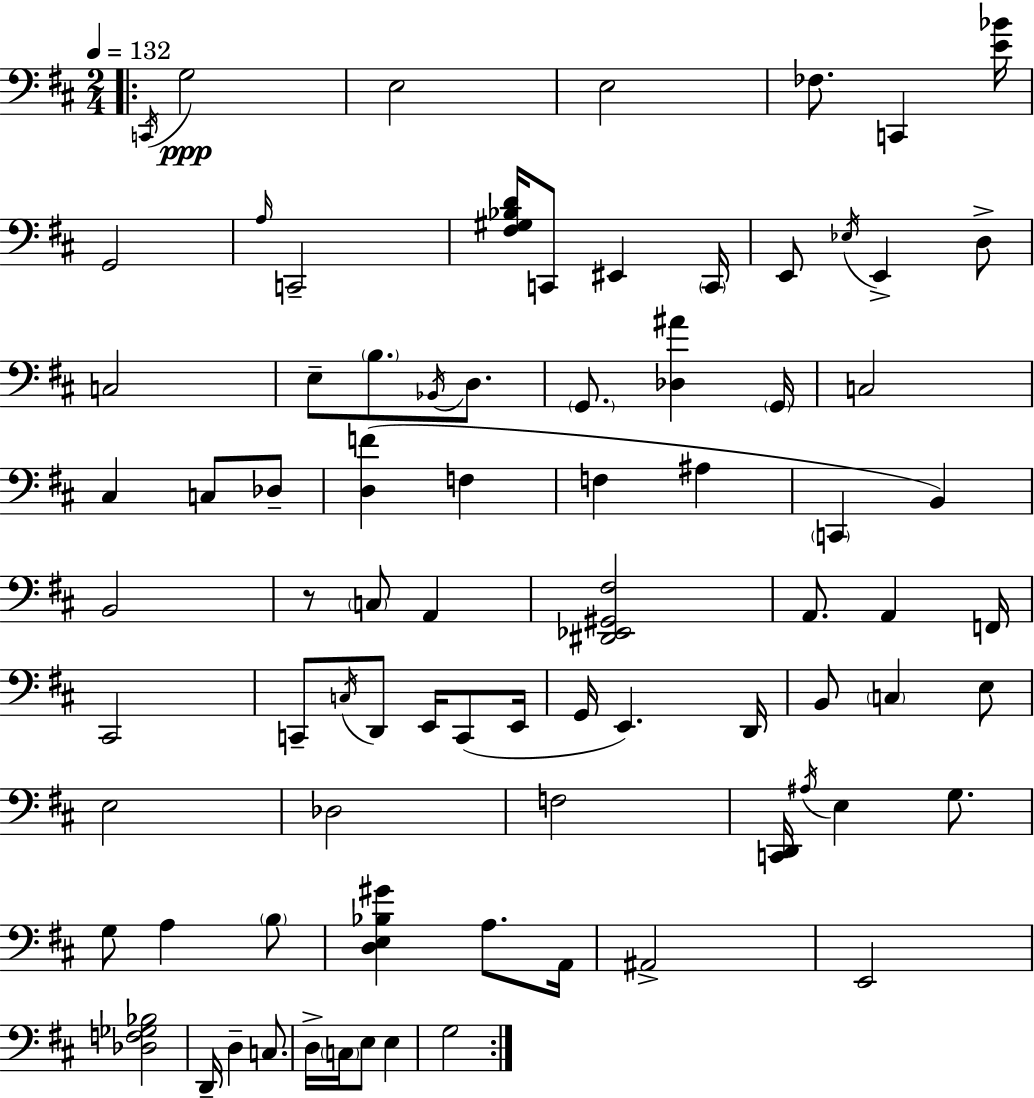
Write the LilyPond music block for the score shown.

{
  \clef bass
  \numericTimeSignature
  \time 2/4
  \key d \major
  \tempo 4 = 132
  \repeat volta 2 { \bar ".|:" \acciaccatura { c,16 }\ppp g2 | e2 | e2 | fes8. c,4 <e' bes'>16 | \break g,2 | \grace { a16 } c,2-- | <fis gis bes d'>16 c,8 eis,4 \parenthesize c,16 | e,8 \acciaccatura { ees16 } e,4-> d8-> | \break c2 | e8-- \parenthesize b8. \acciaccatura { bes,16 } d8. | \parenthesize g,8. <des ais'>4 \parenthesize g,16 | c2 | \break cis4 c8 des8-- | <d f'>4( f4 | f4 ais4 | \parenthesize c,4 b,4) | \break b,2 | r8 \parenthesize c8 a,4 | <dis, ees, gis, fis>2 | a,8. a,4 f,16 | \break cis,2 | c,8-- \acciaccatura { c16 } d,8 e,16 c,8( e,16 | g,16 e,4.) d,16 | b,8 \parenthesize c4 e8 | \break e2 | des2 | f2 | <c, d,>16 \acciaccatura { ais16 } e4 g8. | \break g8 a4 \parenthesize b8 | <d e bes gis'>4 a8. a,16 | ais,2-> | e,2 | \break <des f ges bes>2 | d,16-- d4-- c8. | d16-> \parenthesize c16 e8 e4 | g2 | \break }
}